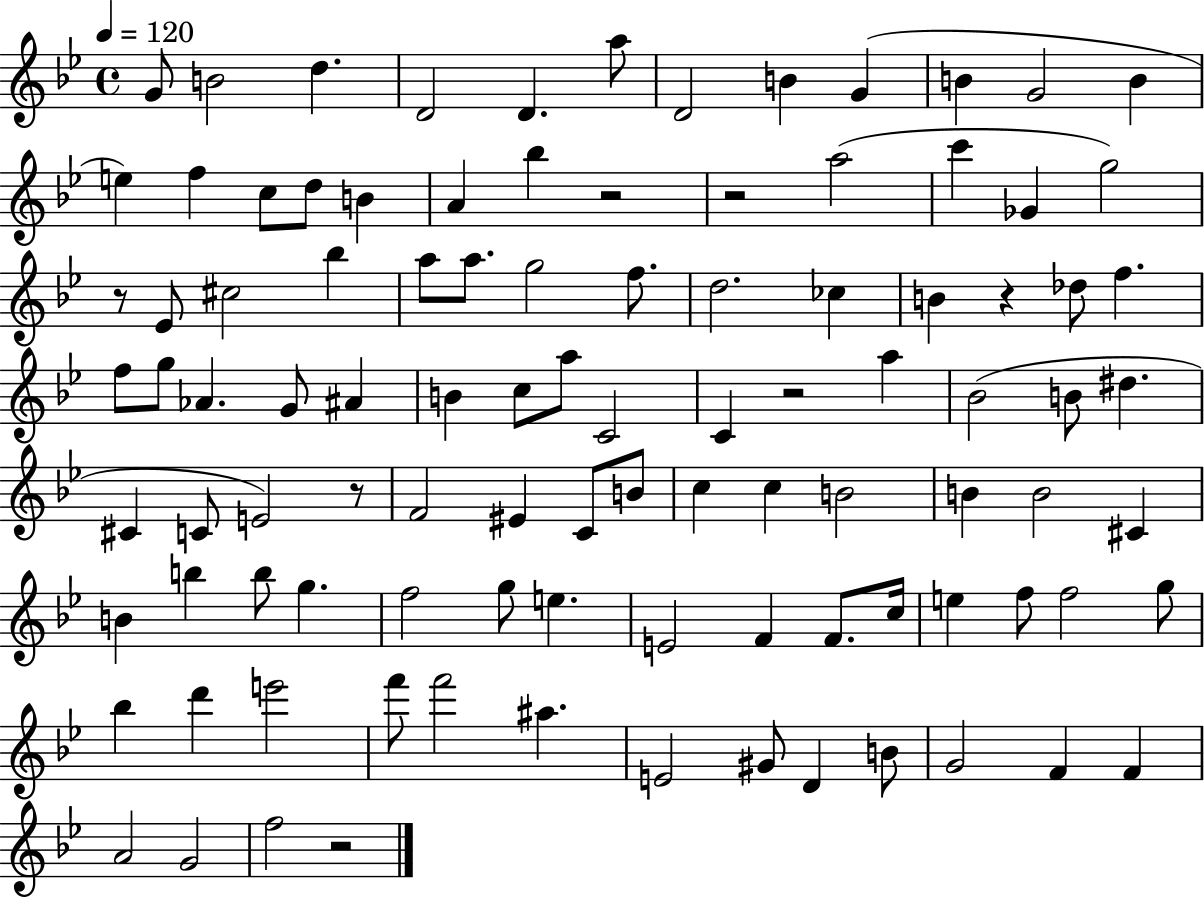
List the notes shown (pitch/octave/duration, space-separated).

G4/e B4/h D5/q. D4/h D4/q. A5/e D4/h B4/q G4/q B4/q G4/h B4/q E5/q F5/q C5/e D5/e B4/q A4/q Bb5/q R/h R/h A5/h C6/q Gb4/q G5/h R/e Eb4/e C#5/h Bb5/q A5/e A5/e. G5/h F5/e. D5/h. Cb5/q B4/q R/q Db5/e F5/q. F5/e G5/e Ab4/q. G4/e A#4/q B4/q C5/e A5/e C4/h C4/q R/h A5/q Bb4/h B4/e D#5/q. C#4/q C4/e E4/h R/e F4/h E#4/q C4/e B4/e C5/q C5/q B4/h B4/q B4/h C#4/q B4/q B5/q B5/e G5/q. F5/h G5/e E5/q. E4/h F4/q F4/e. C5/s E5/q F5/e F5/h G5/e Bb5/q D6/q E6/h F6/e F6/h A#5/q. E4/h G#4/e D4/q B4/e G4/h F4/q F4/q A4/h G4/h F5/h R/h